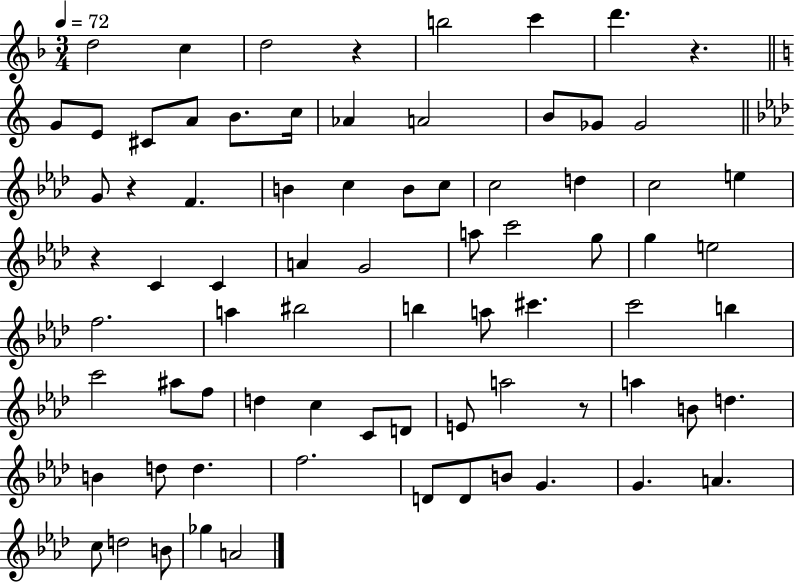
{
  \clef treble
  \numericTimeSignature
  \time 3/4
  \key f \major
  \tempo 4 = 72
  d''2 c''4 | d''2 r4 | b''2 c'''4 | d'''4. r4. | \break \bar "||" \break \key a \minor g'8 e'8 cis'8 a'8 b'8. c''16 | aes'4 a'2 | b'8 ges'8 ges'2 | \bar "||" \break \key f \minor g'8 r4 f'4. | b'4 c''4 b'8 c''8 | c''2 d''4 | c''2 e''4 | \break r4 c'4 c'4 | a'4 g'2 | a''8 c'''2 g''8 | g''4 e''2 | \break f''2. | a''4 bis''2 | b''4 a''8 cis'''4. | c'''2 b''4 | \break c'''2 ais''8 f''8 | d''4 c''4 c'8 d'8 | e'8 a''2 r8 | a''4 b'8 d''4. | \break b'4 d''8 d''4. | f''2. | d'8 d'8 b'8 g'4. | g'4. a'4. | \break c''8 d''2 b'8 | ges''4 a'2 | \bar "|."
}